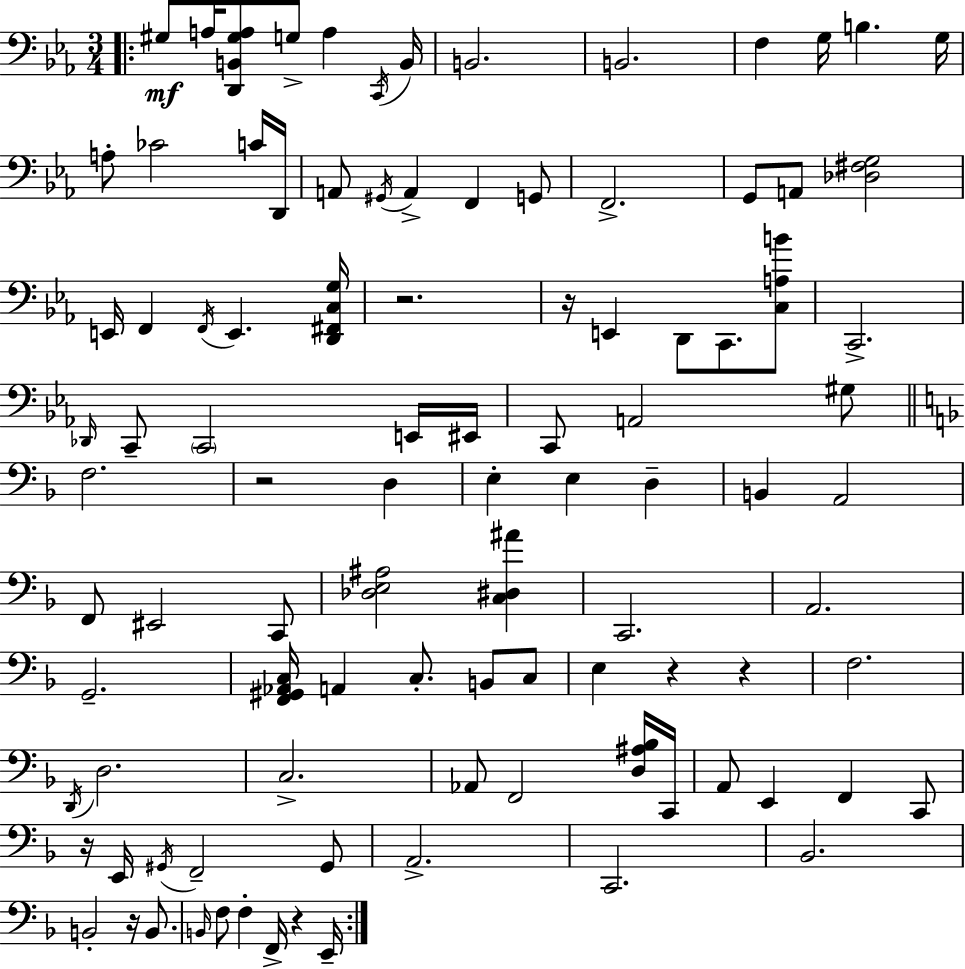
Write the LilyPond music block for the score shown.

{
  \clef bass
  \numericTimeSignature
  \time 3/4
  \key c \minor
  \repeat volta 2 { \bar ".|:" gis8\mf a16 <d, b, gis a>8 g8-> a4 \acciaccatura { c,16 } b,16 | b,2. | b,2. | f4 g16 b4. g16 | \break a8-. ces'2 c'16 d,16 | a,8 \acciaccatura { gis,16 } a,4-> f,4 g,8 | f,2.-> | g,8 a,8 <des fis g>2 | \break e,16 f,4 \acciaccatura { f,16 } e,4. <d, fis, c g>16 | r2. | r16 e,4 d,8 c,8. <c a b'>8 | c,2.-> | \break \grace { des,16 } c,8-- \parenthesize c,2 e,16 eis,16 | c,8 a,2 gis8 | \bar "||" \break \key d \minor f2. | r2 d4 | e4-. e4 d4-- | b,4 a,2 | \break f,8 eis,2 c,8 | <des e ais>2 <c dis ais'>4 | c,2. | a,2. | \break g,2.-- | <f, gis, aes, c>16 a,4 c8.-. b,8 c8 | e4 r4 r4 | f2. | \break \acciaccatura { d,16 } d2. | c2.-> | aes,8 f,2 <d ais bes>16 c,16 | a,8 e,4 f,4 c,8 | \break r16 e,16 \acciaccatura { gis,16 } f,2-- gis,8 | a,2.-> | c,2. | bes,2. | \break b,2-. r16 b,8. | \grace { b,16 } f8 f4-. f,16-> r4 e,16-- | }
}